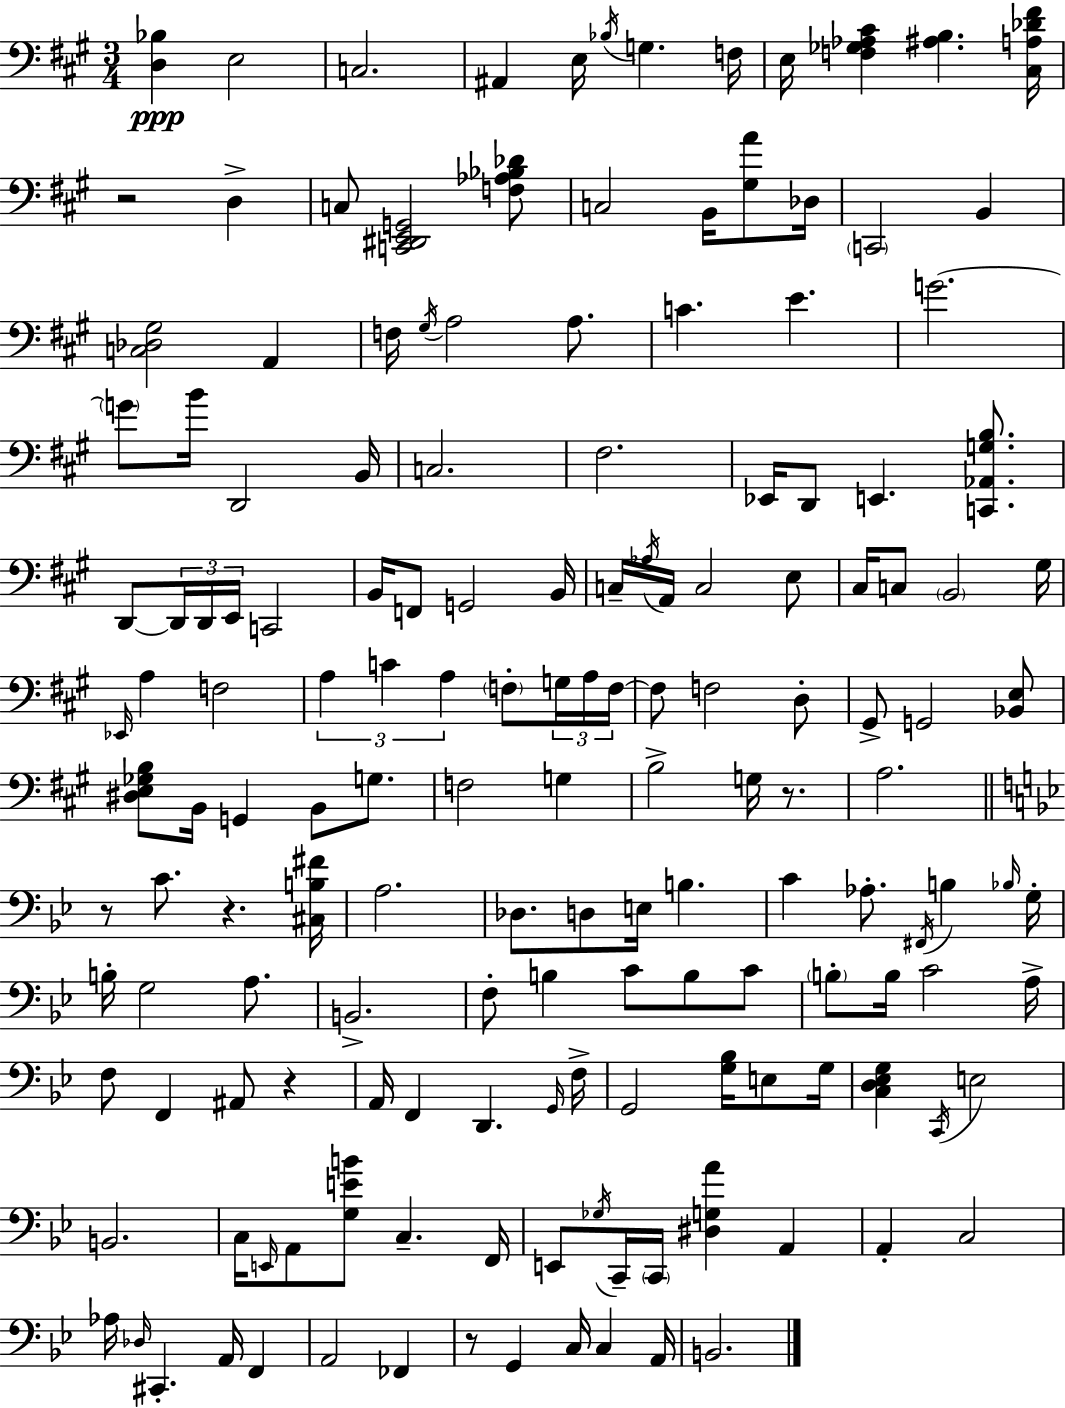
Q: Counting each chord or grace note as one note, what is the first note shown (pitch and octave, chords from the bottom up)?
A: [D3,Bb3]